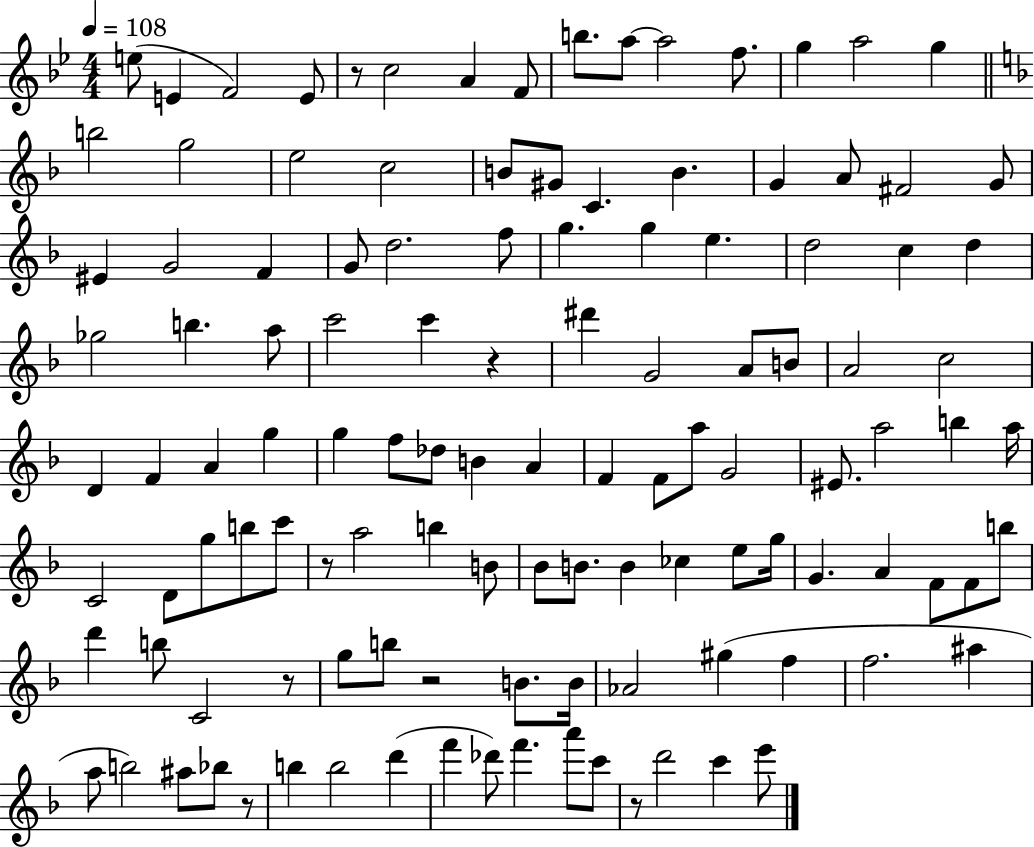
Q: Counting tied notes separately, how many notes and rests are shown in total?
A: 119